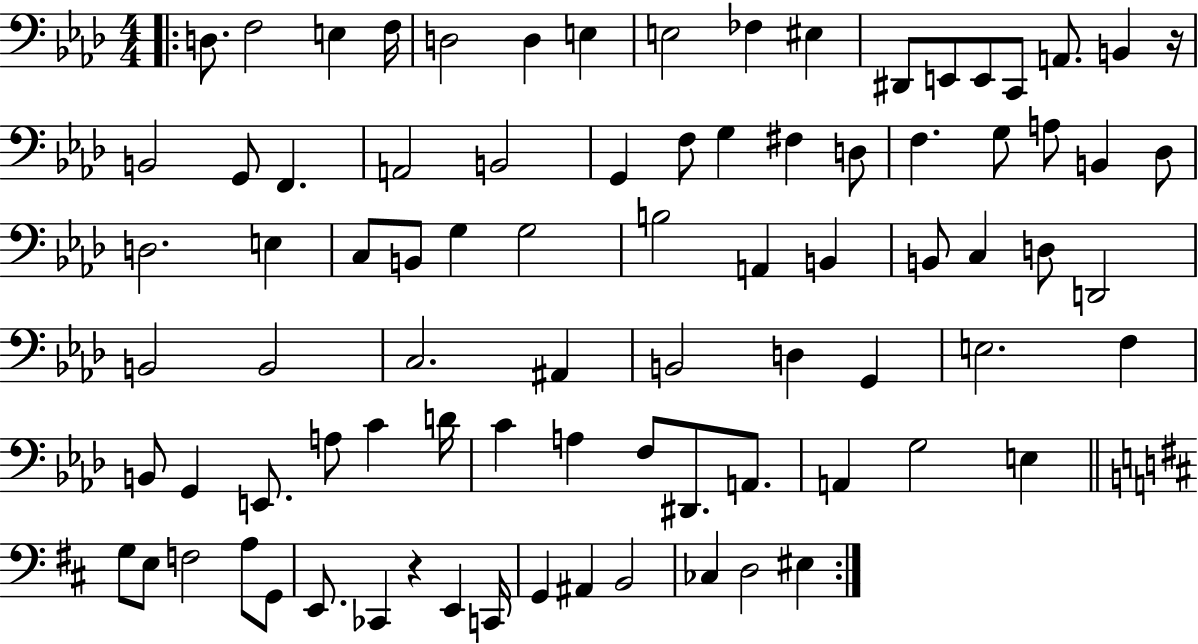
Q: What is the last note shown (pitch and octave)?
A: E#3